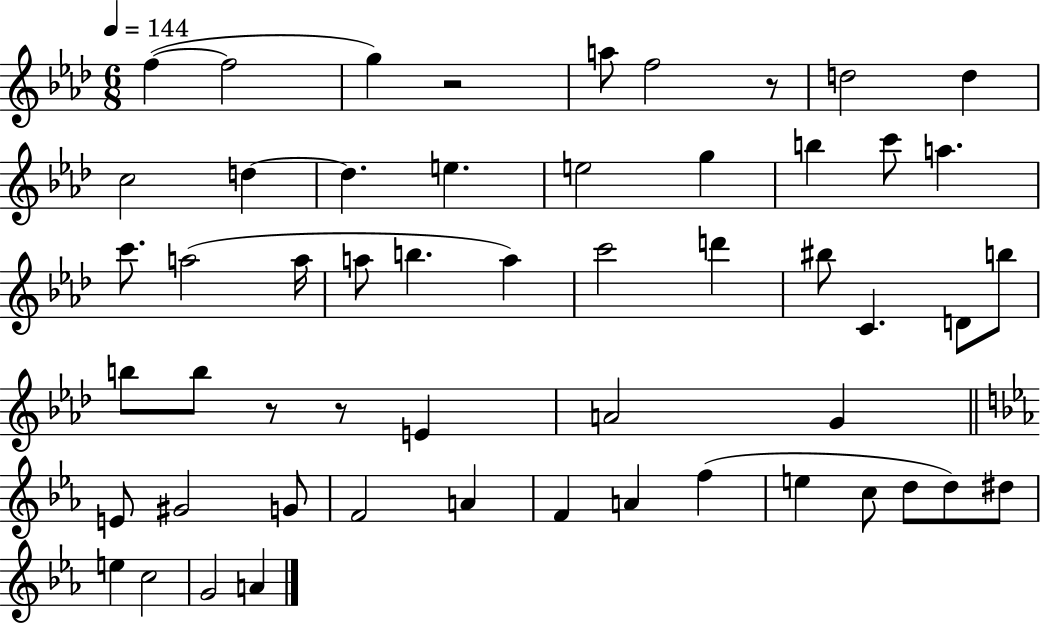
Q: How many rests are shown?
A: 4